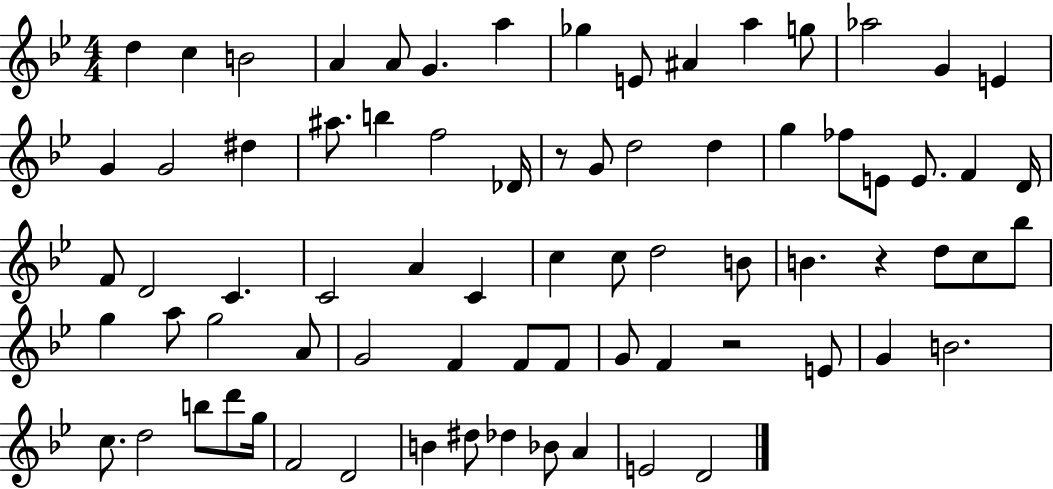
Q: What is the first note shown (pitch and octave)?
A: D5